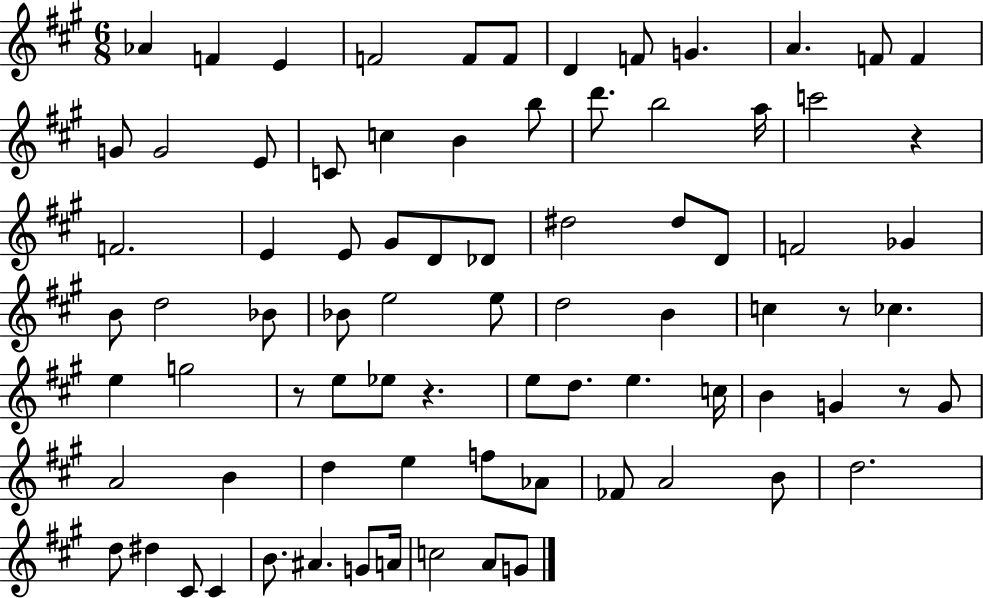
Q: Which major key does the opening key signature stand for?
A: A major